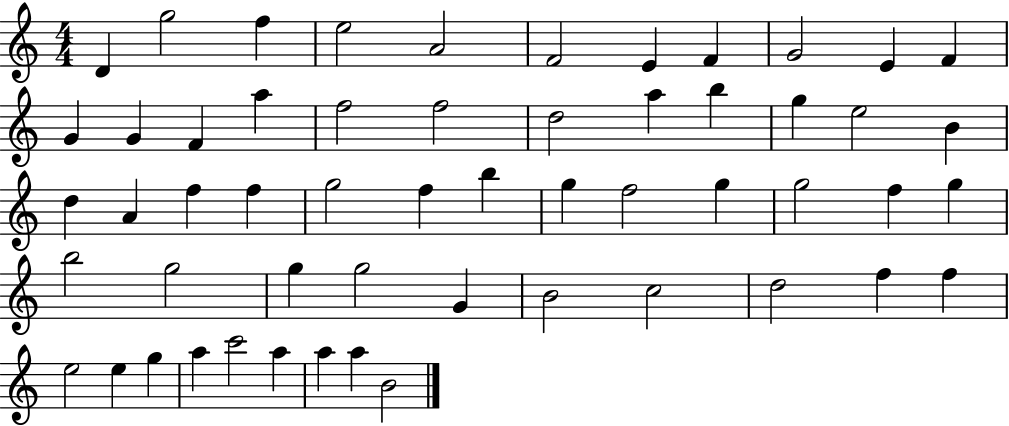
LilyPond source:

{
  \clef treble
  \numericTimeSignature
  \time 4/4
  \key c \major
  d'4 g''2 f''4 | e''2 a'2 | f'2 e'4 f'4 | g'2 e'4 f'4 | \break g'4 g'4 f'4 a''4 | f''2 f''2 | d''2 a''4 b''4 | g''4 e''2 b'4 | \break d''4 a'4 f''4 f''4 | g''2 f''4 b''4 | g''4 f''2 g''4 | g''2 f''4 g''4 | \break b''2 g''2 | g''4 g''2 g'4 | b'2 c''2 | d''2 f''4 f''4 | \break e''2 e''4 g''4 | a''4 c'''2 a''4 | a''4 a''4 b'2 | \bar "|."
}